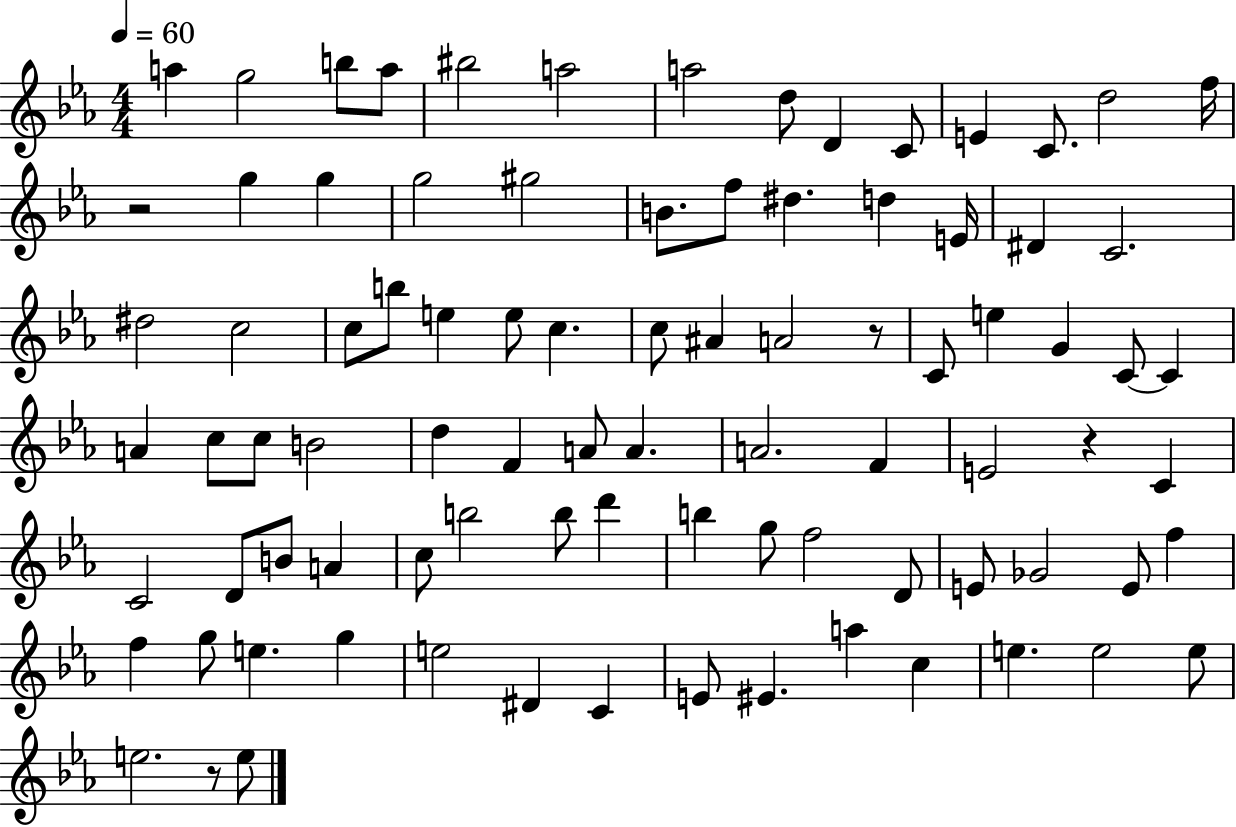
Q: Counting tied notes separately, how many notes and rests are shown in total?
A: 88